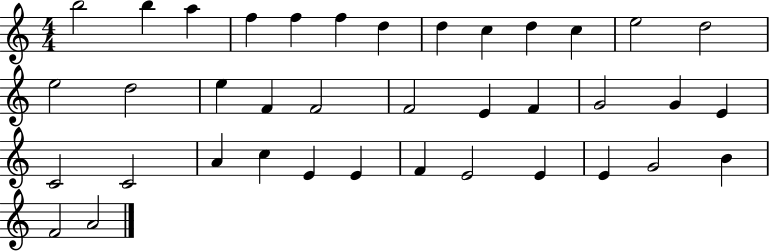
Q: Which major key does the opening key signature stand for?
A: C major